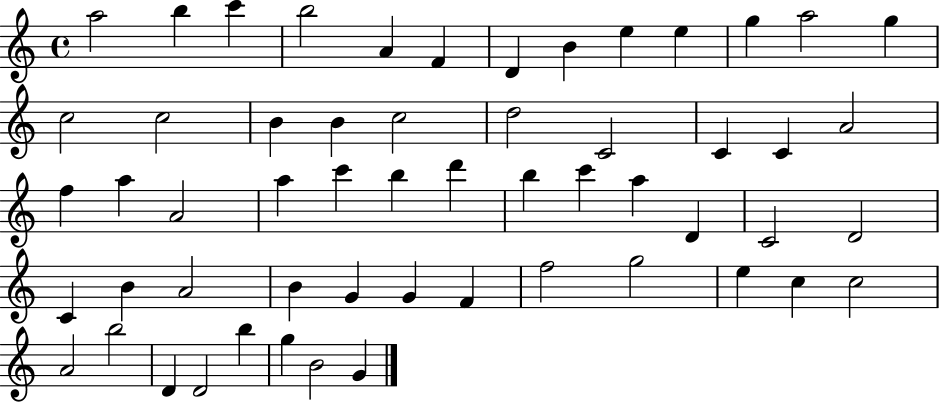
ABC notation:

X:1
T:
M:C
L:1/8
K:C
a4 b2 c'2 | b4 A2 F2 | D2 B2 e2 e2 | g2 a4 g2 |
c4 c4 | B2 B2 c4 | d4 C4 | C2 C2 A4 |
f2 a2 A4 | a2 c'2 b2 d'2 | b2 c'2 a2 D2 | C4 D4 |
C2 B2 A4 | B2 G2 G2 F2 | f4 g4 | e2 c2 c4 |
A4 b4 | D2 D4 b2 | g2 B4 G2 |]